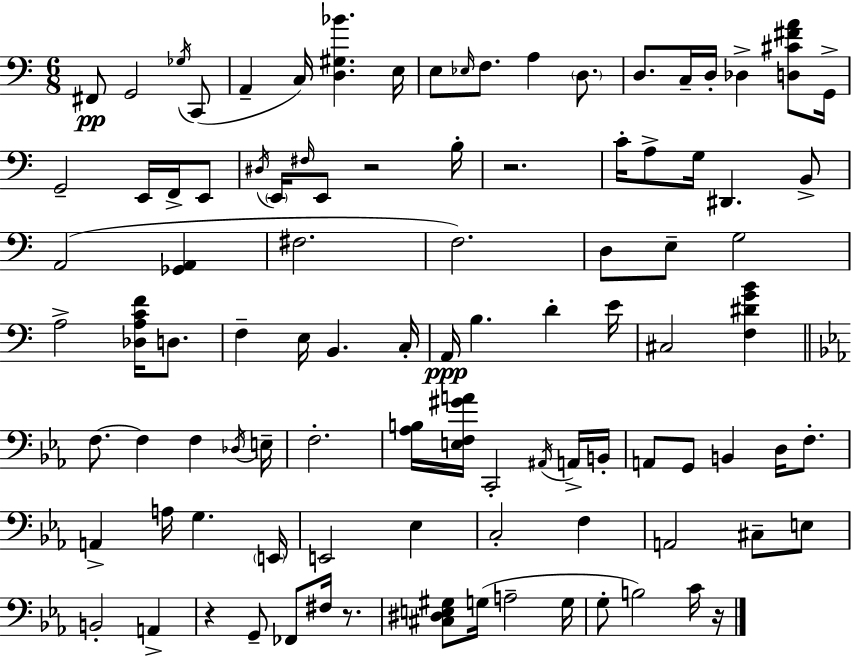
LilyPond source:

{
  \clef bass
  \numericTimeSignature
  \time 6/8
  \key a \minor
  fis,8\pp g,2 \acciaccatura { ges16 }( c,8 | a,4-- c16) <d gis bes'>4. e16 | e8 \grace { ees16 } f8. a4 \parenthesize d8. | d8. c16-- d16-. des4-> <d cis' fis' a'>8 g,16-> | \break g,2-- e,16 f,16-> e,8 | \acciaccatura { dis16 } \parenthesize e,16 \grace { fis16 } e,8 r2 b16-. | r2. | c'16-. a8-> g16 dis,4. b,8-> | \break a,2( <ges, a,>4 | fis2. | f2.) | d8 e8-- g2 | \break a2-> <des a c' f'>16 d8. | f4-- e16 b,4. c16-. | a,16\ppp b4. d'4-. e'16 | cis2 <f dis' g' b'>4 | \break \bar "||" \break \key ees \major f8.~ f4 f4 \acciaccatura { des16 } e16-- | f2.-. | <aes b>16 <e f gis' a'>16 c,2-. \acciaccatura { ais,16 } a,16-> b,16-. | a,8 g,8 b,4 d16 f8.-. | \break a,4-> a16 g4. \parenthesize e,16 | e,2 ees4 | c2-. f4 | a,2 cis8-- e8 | \break b,2-. a,4-> | r4 g,8-- fes,8 fis16 r8. | <cis dis e gis>8 g16( a2-- g16 | g8-. b2) c'16 r16 | \break \bar "|."
}